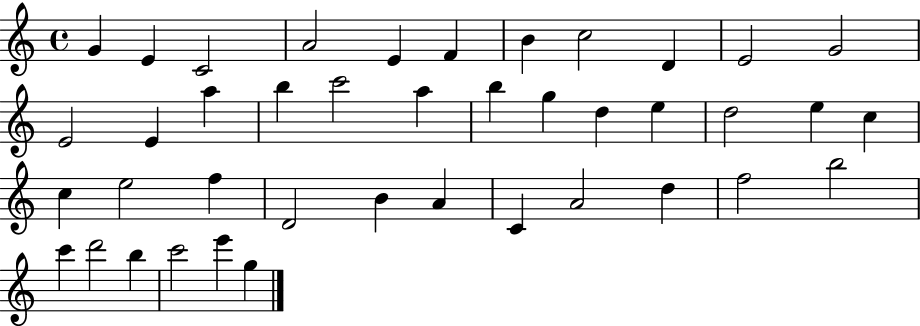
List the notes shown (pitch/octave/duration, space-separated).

G4/q E4/q C4/h A4/h E4/q F4/q B4/q C5/h D4/q E4/h G4/h E4/h E4/q A5/q B5/q C6/h A5/q B5/q G5/q D5/q E5/q D5/h E5/q C5/q C5/q E5/h F5/q D4/h B4/q A4/q C4/q A4/h D5/q F5/h B5/h C6/q D6/h B5/q C6/h E6/q G5/q